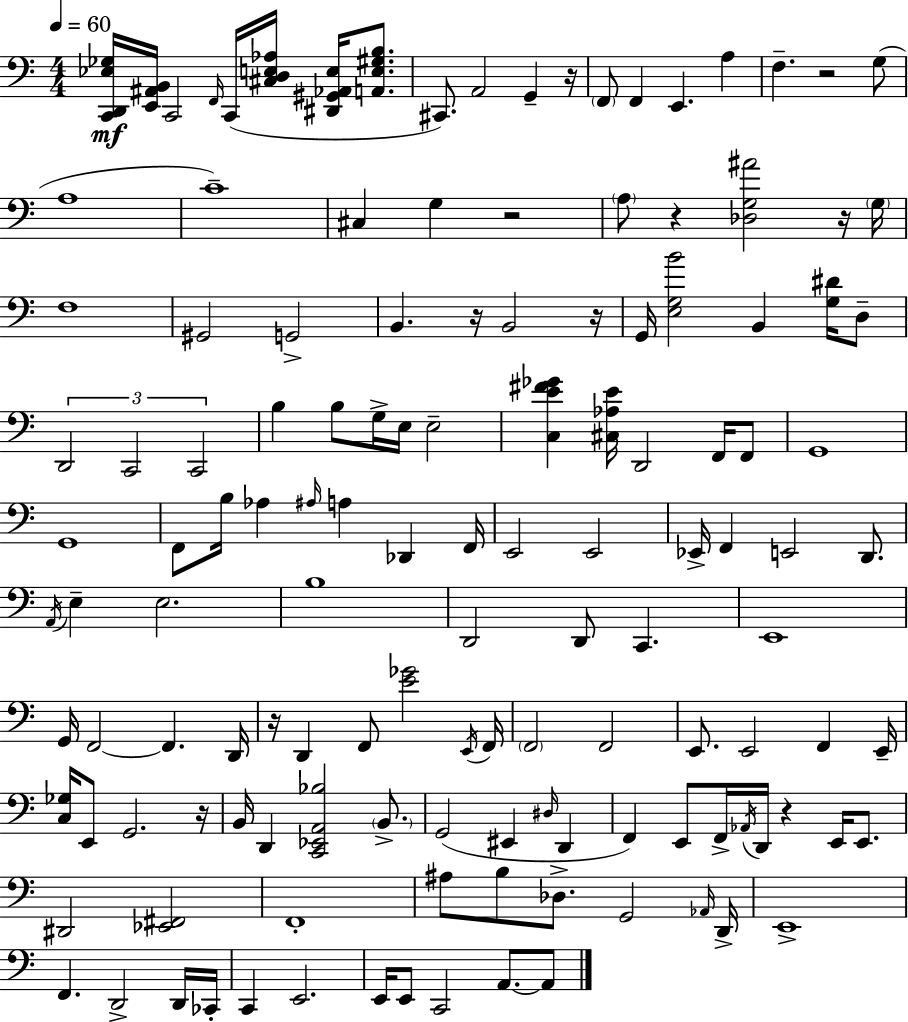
[C2,D2,Eb3,Gb3]/s [E2,A#2,B2]/s C2/h {F2/s} C2/s [C#3,D3,E3,Ab3]/s [D#2,G#2,Ab2,E3]/s [A2,E3,G#3,B3]/e. C#2/e. A2/h G2/q R/s F2/e F2/q E2/q. A3/q F3/q. R/h G3/e A3/w C4/w C#3/q G3/q R/h A3/e R/q [Db3,G3,A#4]/h R/s G3/s F3/w G#2/h G2/h B2/q. R/s B2/h R/s G2/s [E3,G3,B4]/h B2/q [G3,D#4]/s D3/e 3(D2/h C2/h C2/h) B3/q B3/e G3/s E3/s E3/h [C3,E4,F#4,Gb4]/q [C#3,Ab3,E4]/s D2/h F2/s F2/e G2/w G2/w F2/e B3/s Ab3/q {A#3/s} A3/q Db2/q F2/s E2/h E2/h Eb2/s F2/q E2/h D2/e. {A2/s} E3/q E3/h. B3/w D2/h D2/e C2/q. E2/w G2/s F2/h F2/q. D2/s R/s D2/q F2/e [E4,Gb4]/h {E2/s} F2/s F2/h F2/h E2/e. E2/h F2/q E2/s [C3,Gb3]/s E2/e G2/h. R/s B2/s D2/q [C2,Eb2,A2,Bb3]/h B2/e. G2/h E#2/q {D#3/s} D2/q F2/q E2/e F2/s {Ab2/s} D2/s R/q E2/s E2/e. D#2/h [Eb2,F#2]/h F2/w A#3/e B3/e Db3/e. G2/h {Ab2/s} D2/s E2/w F2/q. D2/h D2/s Cb2/s C2/q E2/h. E2/s E2/e C2/h A2/e. A2/e